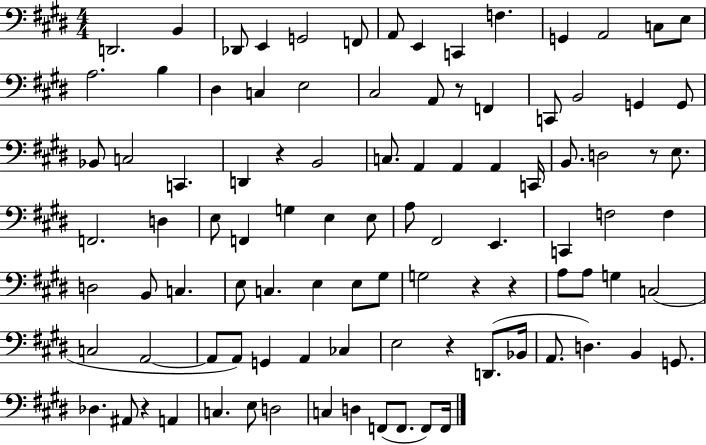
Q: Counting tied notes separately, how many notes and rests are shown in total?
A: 98